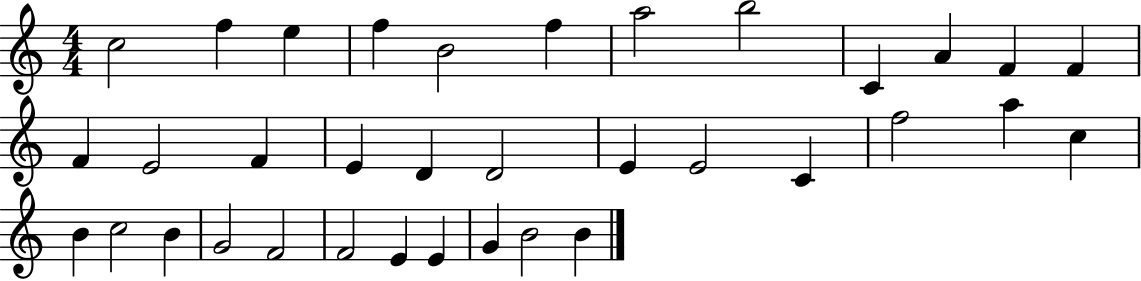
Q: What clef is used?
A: treble